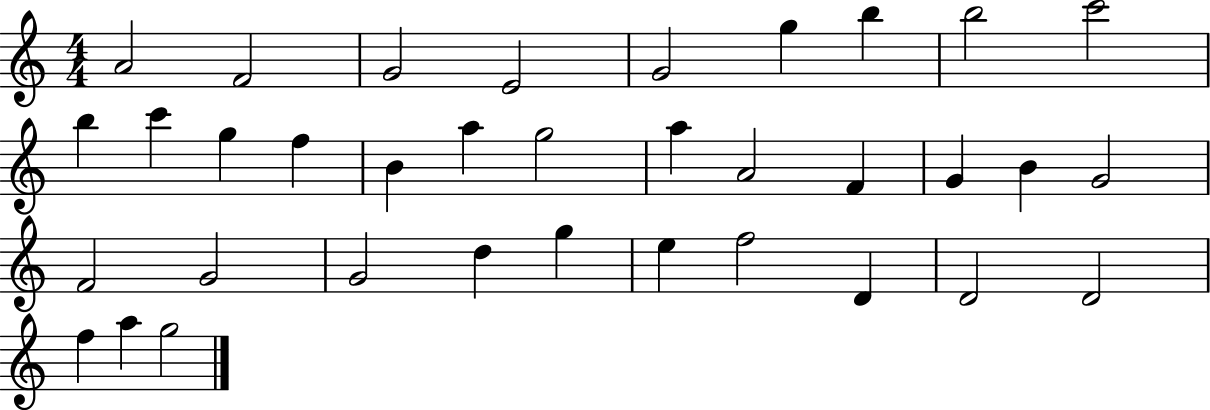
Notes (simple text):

A4/h F4/h G4/h E4/h G4/h G5/q B5/q B5/h C6/h B5/q C6/q G5/q F5/q B4/q A5/q G5/h A5/q A4/h F4/q G4/q B4/q G4/h F4/h G4/h G4/h D5/q G5/q E5/q F5/h D4/q D4/h D4/h F5/q A5/q G5/h